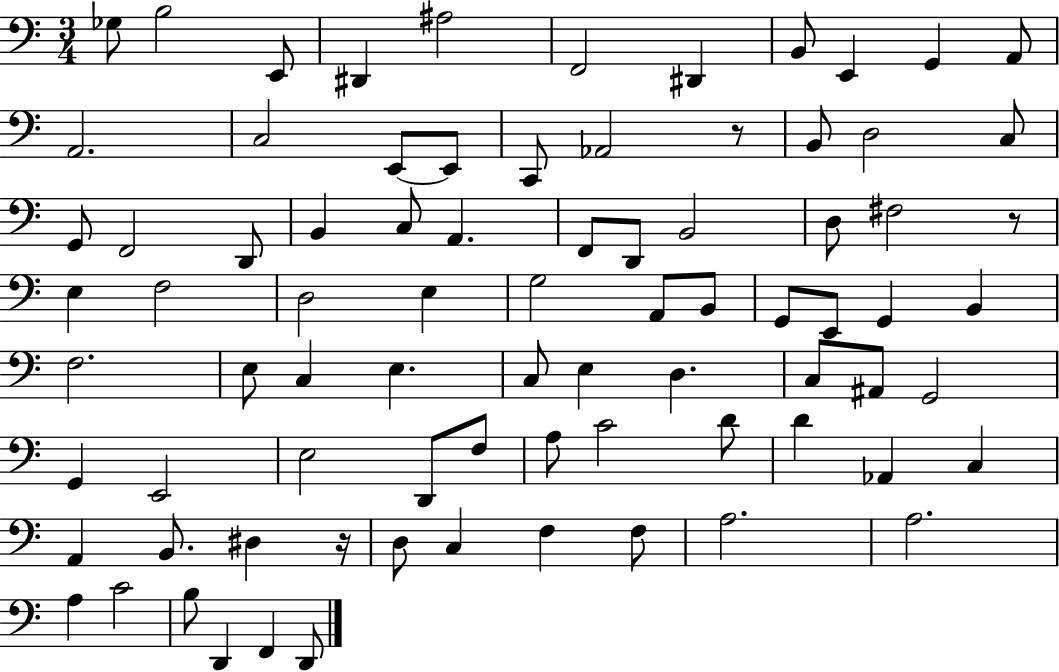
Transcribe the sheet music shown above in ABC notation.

X:1
T:
M:3/4
L:1/8
K:C clef=bass
_G, B,4 E,, | ^D,,2 ^A,4 | F,,4 ^D,,2 | B,, E,,2 G,,2 A,, |
A,,6 | C,4 E,,- E,, | C,, _A,,4 z | B,, D,4 C, |
G,, F,,4 D,, | B,,2 C, A,,3 | F,, D,, B,,4 | D, ^F,4 z |
E,2 F,4 | D,4 E,2 | G,4 A,, B,, | G,, E,, G,,2 B,,2 |
F,6 | E, C,2 E,3 | C, E,2 D,3 | C, ^A,, G,,4 |
G,,2 E,,4 | E,4 D,, F, | A, C4 D | D2 _A,,2 C,2 |
A,,2 B,,3/2 ^D,2 z/2 | D, C,2 F,2 F, | A,6 | A,6 |
A,2 C4 | B, D,,2 F,,2 D,, |]